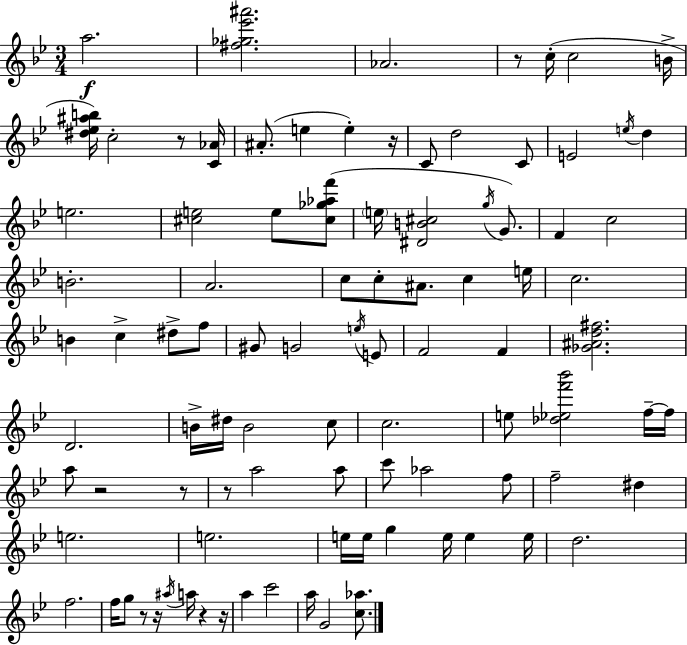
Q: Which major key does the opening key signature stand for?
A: Bb major